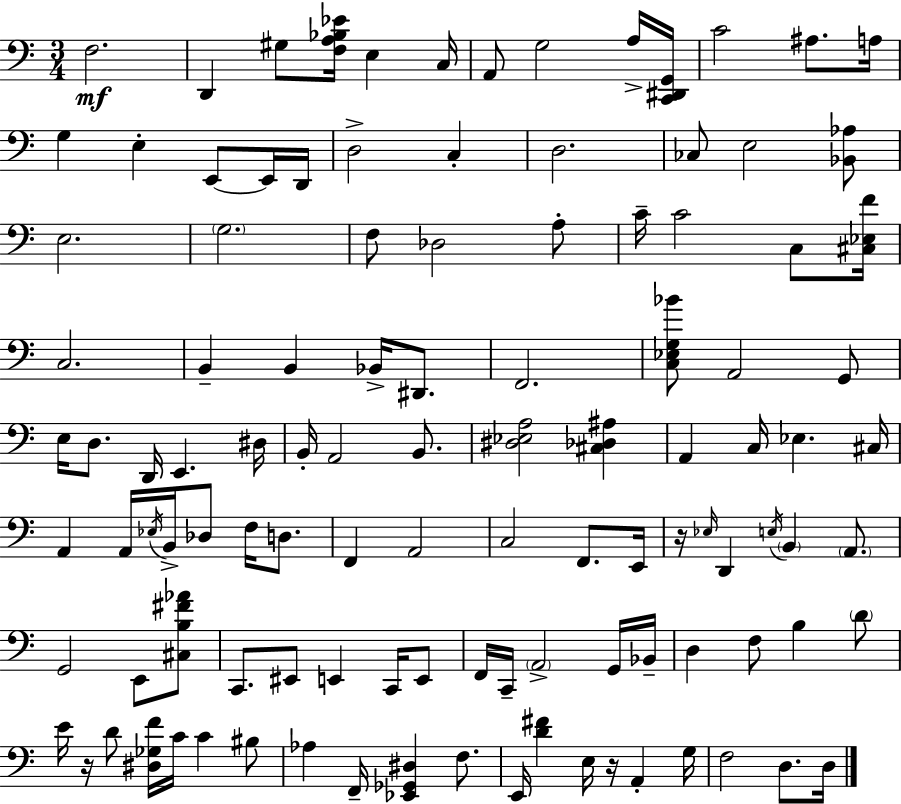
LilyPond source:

{
  \clef bass
  \numericTimeSignature
  \time 3/4
  \key a \minor
  f2.\mf | d,4 gis8 <f a bes ees'>16 e4 c16 | a,8 g2 a16-> <c, dis, g,>16 | c'2 ais8. a16 | \break g4 e4-. e,8~ e,16 d,16 | d2-> c4-. | d2. | ces8 e2 <bes, aes>8 | \break e2. | \parenthesize g2. | f8 des2 a8-. | c'16-- c'2 c8 <cis ees f'>16 | \break c2. | b,4-- b,4 bes,16-> dis,8. | f,2. | <c ees g bes'>8 a,2 g,8 | \break e16 d8. d,16 e,4. dis16 | b,16-. a,2 b,8. | <dis ees a>2 <cis des ais>4 | a,4 c16 ees4. cis16 | \break a,4 a,16 \acciaccatura { ees16 } b,16-> des8 f16 d8. | f,4 a,2 | c2 f,8. e,16 | r16 \grace { ees16 } d,4 \acciaccatura { e16 } \parenthesize b,4 \parenthesize a,8. | \break g,2 e,8 <cis b fis' aes'>8 | c,8. eis,8 e,4 c,16 e,8 | f,16 c,16-- \parenthesize a,2-> g,16 bes,16-- | d4 f8 b4 \parenthesize d'8 | \break e'16 r16 d'8 <dis ges f'>16 c'16 c'4 bis8 | aes4 f,16-- <ees, ges, dis>4 f8. | e,16 <d' fis'>4 e16 r16 a,4-. g16 | f2 d8. d16 | \break \bar "|."
}